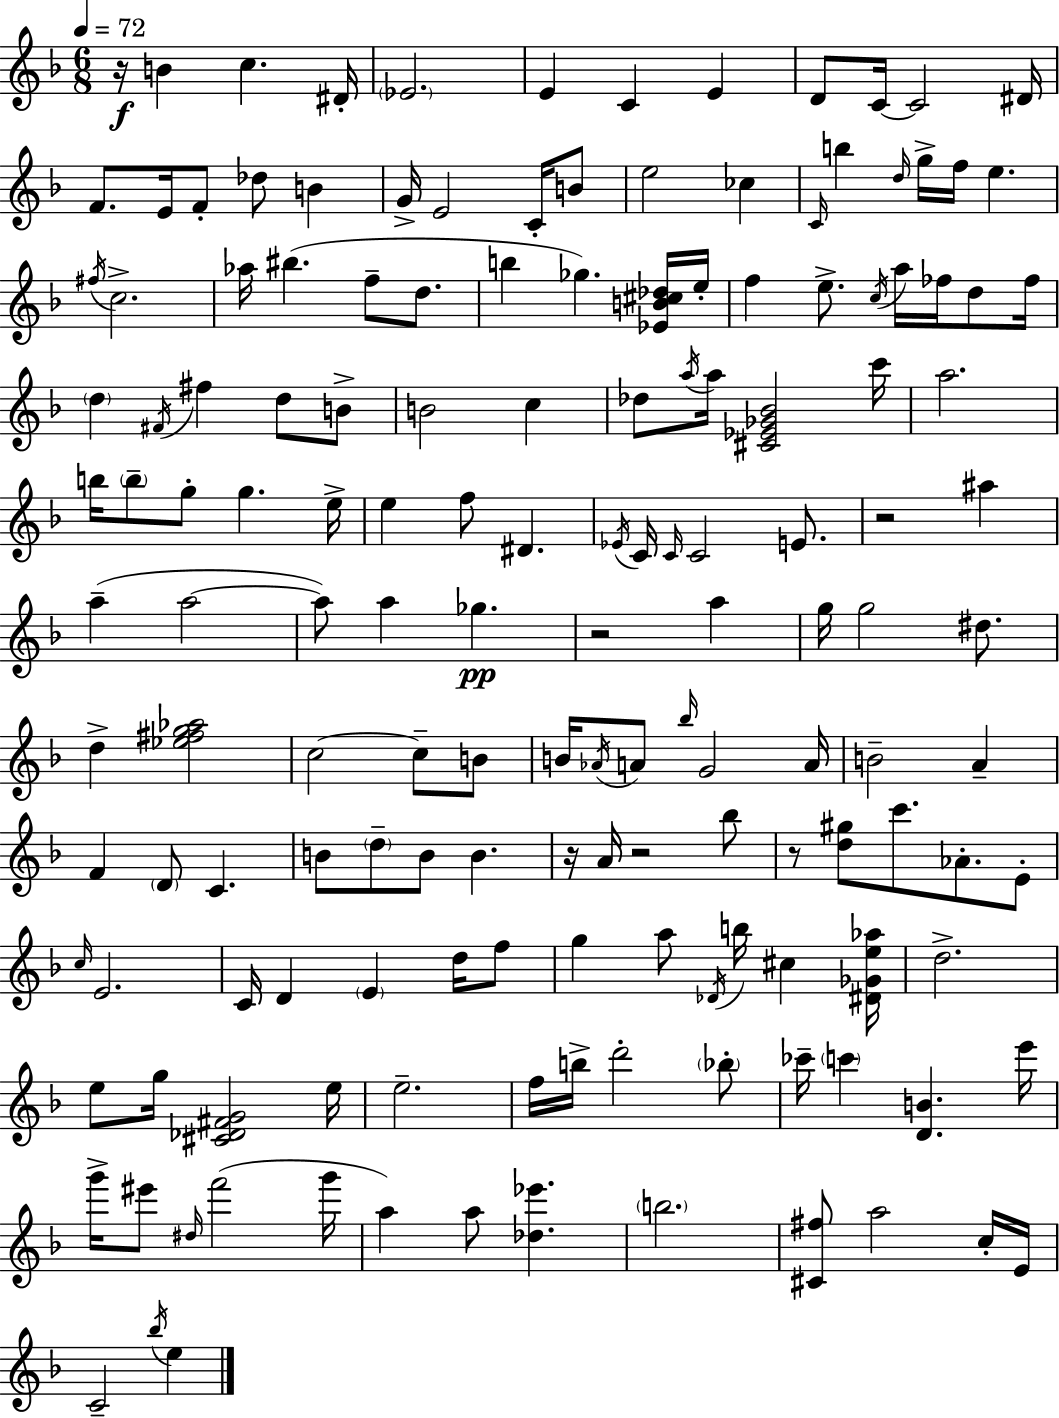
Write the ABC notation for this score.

X:1
T:
M:6/8
L:1/8
Q:1/4=72
K:Dm
!f!z/2 =B2 c3 .^D/2 | _E6 | E2 C2 E2 | D C/2- C4 ^D/2 |
F3/2 E/2 .F _d =B2 | !accent!G/2 E4 .C/2 =B | e4 _c2 | {C/2} =b2 {d/2} !accent!g/2 f/2 e3 |
{/^f/2} !accent!c6 | _a/2 (^b3 !tenuto!f d3/2 | =b2 _g3) [_E=B^c_d]/2 .=e/2 | f2 !accent!e3/2 {/c/2} a/2 _f/2 d _f/2 |
d2 {/^F/2} ^f2 d !accent!=B | =B4 c2 | _d {/a/2} a/2 [^C_E_GB]4 =c'/2 | a6 |
=b/2 !tenuto!=b .g g3 !accent!e/2 | e2 f ^D3 | {/_E/2} C/2 {C/2} C4 =E3/2 | z4 ^a2 |
(!tenuto!a2 a4- | a) a2 !pp!_g3 | z4 a2 | g/2 g4 ^d3/2 |
!accent!d2 [_e^fg_a]4 | c4- !tenuto!c =B | =B/2 {/_A/2} =A {_b/2} G4 =A/2 | !tenuto!=B4 !tenuto!A2 |
F2 D C3 | =B !tenuto!d =B =B3 | z/2 A/2 z4 b | z [d^g] c'3/2 ._A3/2 .E |
{c/2} E6 | C/2 D2 E2 d/2 f | g2 a {/_D/2} =b/2 ^c2 [^D_Ge_a]/2 | !accent!d6 |
e g/2 [^C_D^FG]4 e/2 | !tenuto!e6 | f/2 !accent!=b/2 .d'4 ._b | !tenuto!_c'/2 =c'2 [D=B]3 e'/2 |
!accent!g'/2 ^e' {^d/2} (f'4 g'/2 | a2) a [_d_e']3 | =b6 | [^C^f] a4 .=c/2 E/2 |
!tenuto!C4 {/b/2} e2 |]